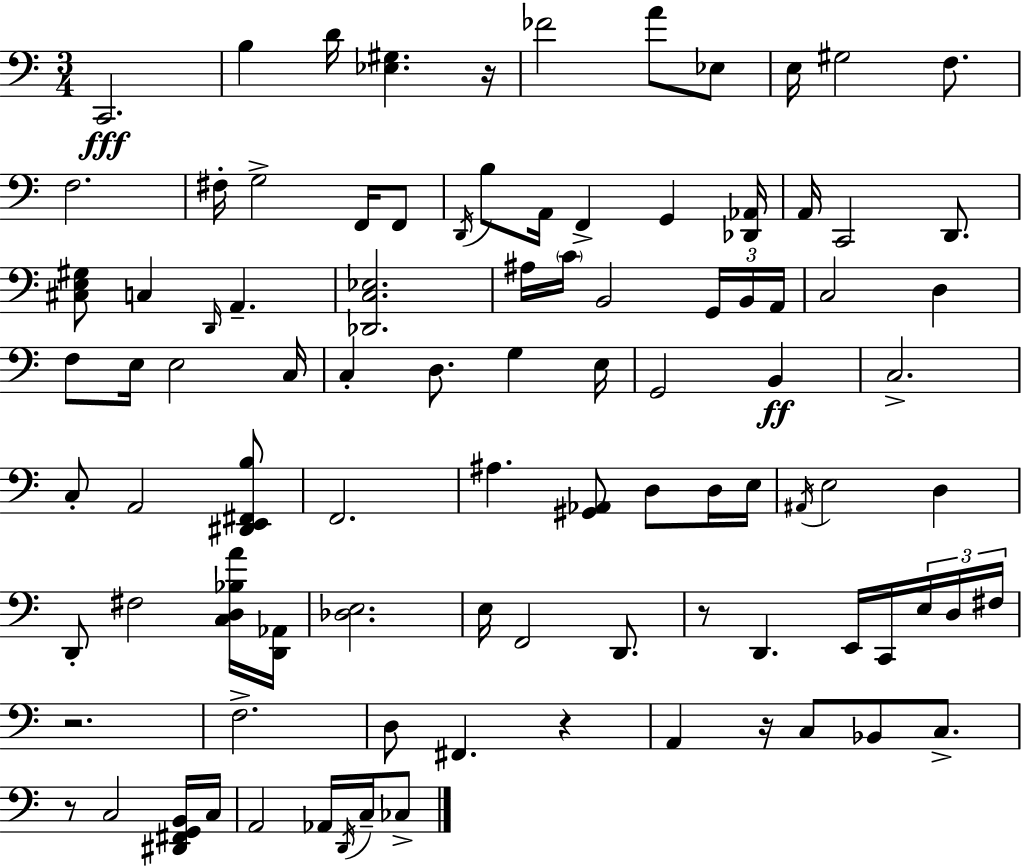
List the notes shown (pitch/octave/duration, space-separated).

C2/h. B3/q D4/s [Eb3,G#3]/q. R/s Fb4/h A4/e Eb3/e E3/s G#3/h F3/e. F3/h. F#3/s G3/h F2/s F2/e {D2/s} B3/e A2/s F2/q G2/q [Db2,Ab2]/s A2/s C2/h D2/e. [C#3,E3,G#3]/e C3/q {D2/s} A2/q. [Db2,C3,Eb3]/h. A#3/s C4/s B2/h 3(G2/s B2/s A2/s) C3/h D3/q F3/e E3/s E3/h C3/s C3/q D3/e. G3/q E3/s G2/h B2/q C3/h. C3/e A2/h [D#2,E2,F#2,B3]/e F2/h. A#3/q. [G#2,Ab2]/e D3/e D3/s E3/s {A#2/s} E3/h D3/q D2/e F#3/h [C3,D3,Bb3,A4]/s [D2,Ab2]/s [Db3,E3]/h. E3/s F2/h D2/e. R/e D2/q. E2/s C2/s 3(E3/s D3/s F#3/s) R/h. F3/h. D3/e F#2/q. R/q A2/q R/s C3/e Bb2/e C3/e. R/e C3/h [D#2,F#2,G2,B2]/s C3/s A2/h Ab2/s {D2/s} C3/s Cb3/e